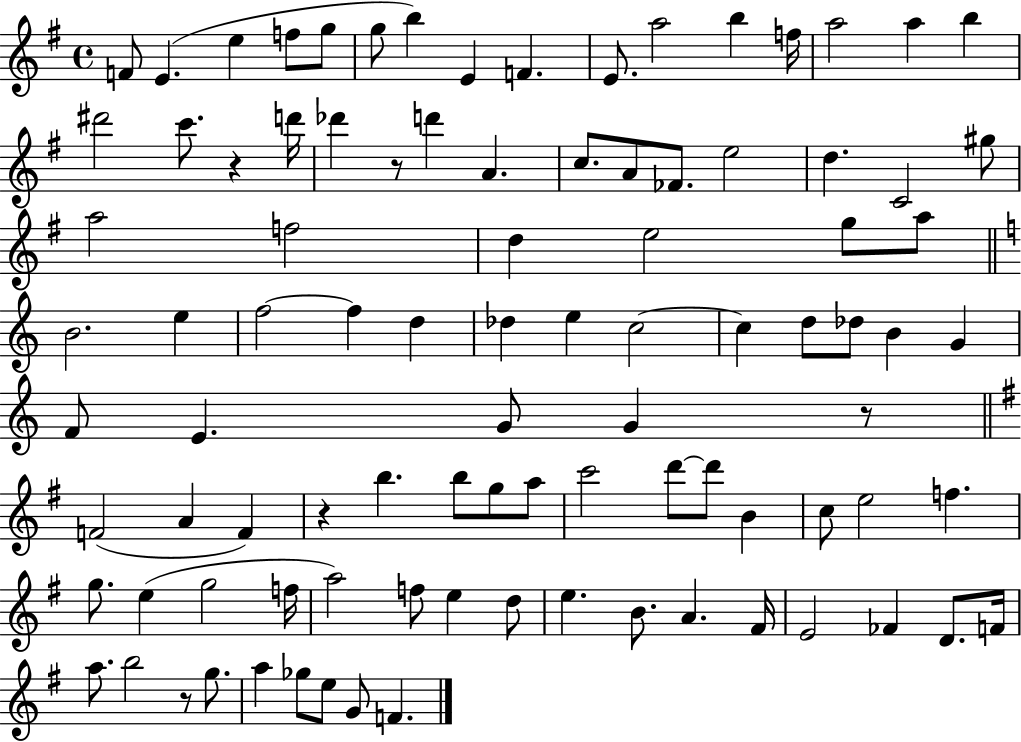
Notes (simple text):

F4/e E4/q. E5/q F5/e G5/e G5/e B5/q E4/q F4/q. E4/e. A5/h B5/q F5/s A5/h A5/q B5/q D#6/h C6/e. R/q D6/s Db6/q R/e D6/q A4/q. C5/e. A4/e Fb4/e. E5/h D5/q. C4/h G#5/e A5/h F5/h D5/q E5/h G5/e A5/e B4/h. E5/q F5/h F5/q D5/q Db5/q E5/q C5/h C5/q D5/e Db5/e B4/q G4/q F4/e E4/q. G4/e G4/q R/e F4/h A4/q F4/q R/q B5/q. B5/e G5/e A5/e C6/h D6/e D6/e B4/q C5/e E5/h F5/q. G5/e. E5/q G5/h F5/s A5/h F5/e E5/q D5/e E5/q. B4/e. A4/q. F#4/s E4/h Fb4/q D4/e. F4/s A5/e. B5/h R/e G5/e. A5/q Gb5/e E5/e G4/e F4/q.